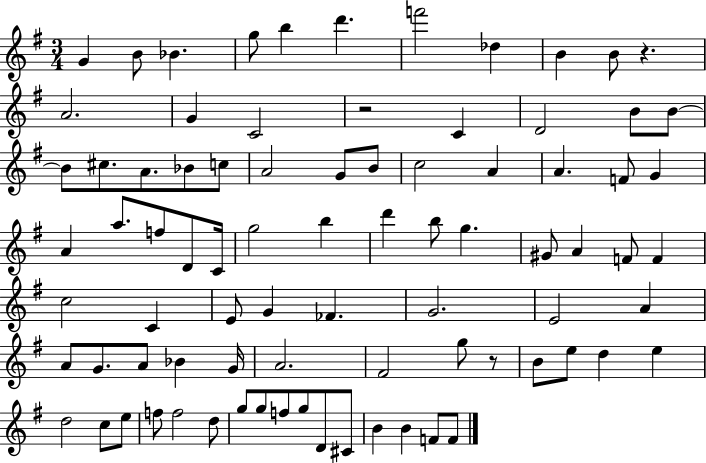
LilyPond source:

{
  \clef treble
  \numericTimeSignature
  \time 3/4
  \key g \major
  g'4 b'8 bes'4. | g''8 b''4 d'''4. | f'''2 des''4 | b'4 b'8 r4. | \break a'2. | g'4 c'2 | r2 c'4 | d'2 b'8 b'8~ | \break b'8 cis''8. a'8. bes'8 c''8 | a'2 g'8 b'8 | c''2 a'4 | a'4. f'8 g'4 | \break a'4 a''8. f''8 d'8 c'16 | g''2 b''4 | d'''4 b''8 g''4. | gis'8 a'4 f'8 f'4 | \break c''2 c'4 | e'8 g'4 fes'4. | g'2. | e'2 a'4 | \break a'8 g'8. a'8 bes'4 g'16 | a'2. | fis'2 g''8 r8 | b'8 e''8 d''4 e''4 | \break d''2 c''8 e''8 | f''8 f''2 d''8 | g''8 g''8 f''8 g''8 d'8 cis'8 | b'4 b'4 f'8 f'8 | \break \bar "|."
}